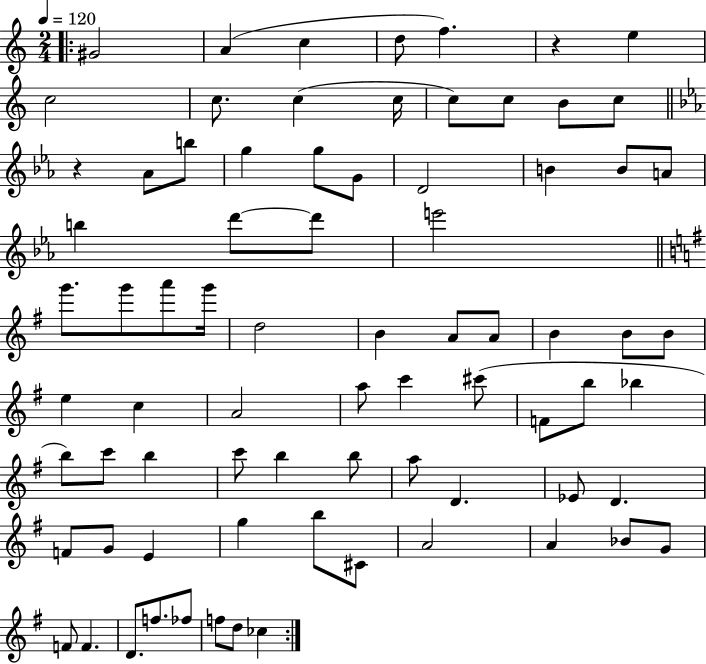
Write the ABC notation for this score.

X:1
T:
M:2/4
L:1/8
Q:1/4=120
K:C
|: ^G4 | (A2 c2 | d f3) | z2 e2 |
c4 | c3/2 (c2 c/2 | c) c B c ||
K:Cm
z2 A =b | g2 g G | D4 | =B2 =B =A |
=b2 d'- d' | =e'4 ||
K:Em
g'3/2 g' a' g'/2 | d4 | B2 A A | B2 B B |
e2 c2 | A4 | a c'2 (^c' | =F b _b2 |
b) c' b2 | c' b2 b | a D3 | _E D3 |
=F G E2 | g2 b ^C | A4 | A2 _B G |
=F =F3 | D3/2 =f3/2 _f | =f d _c2 :|